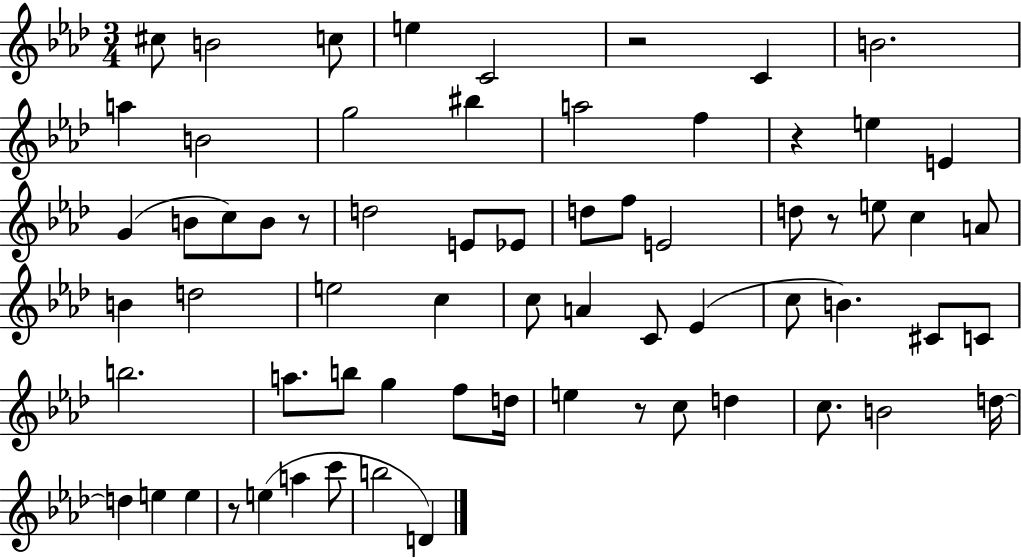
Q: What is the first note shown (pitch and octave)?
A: C#5